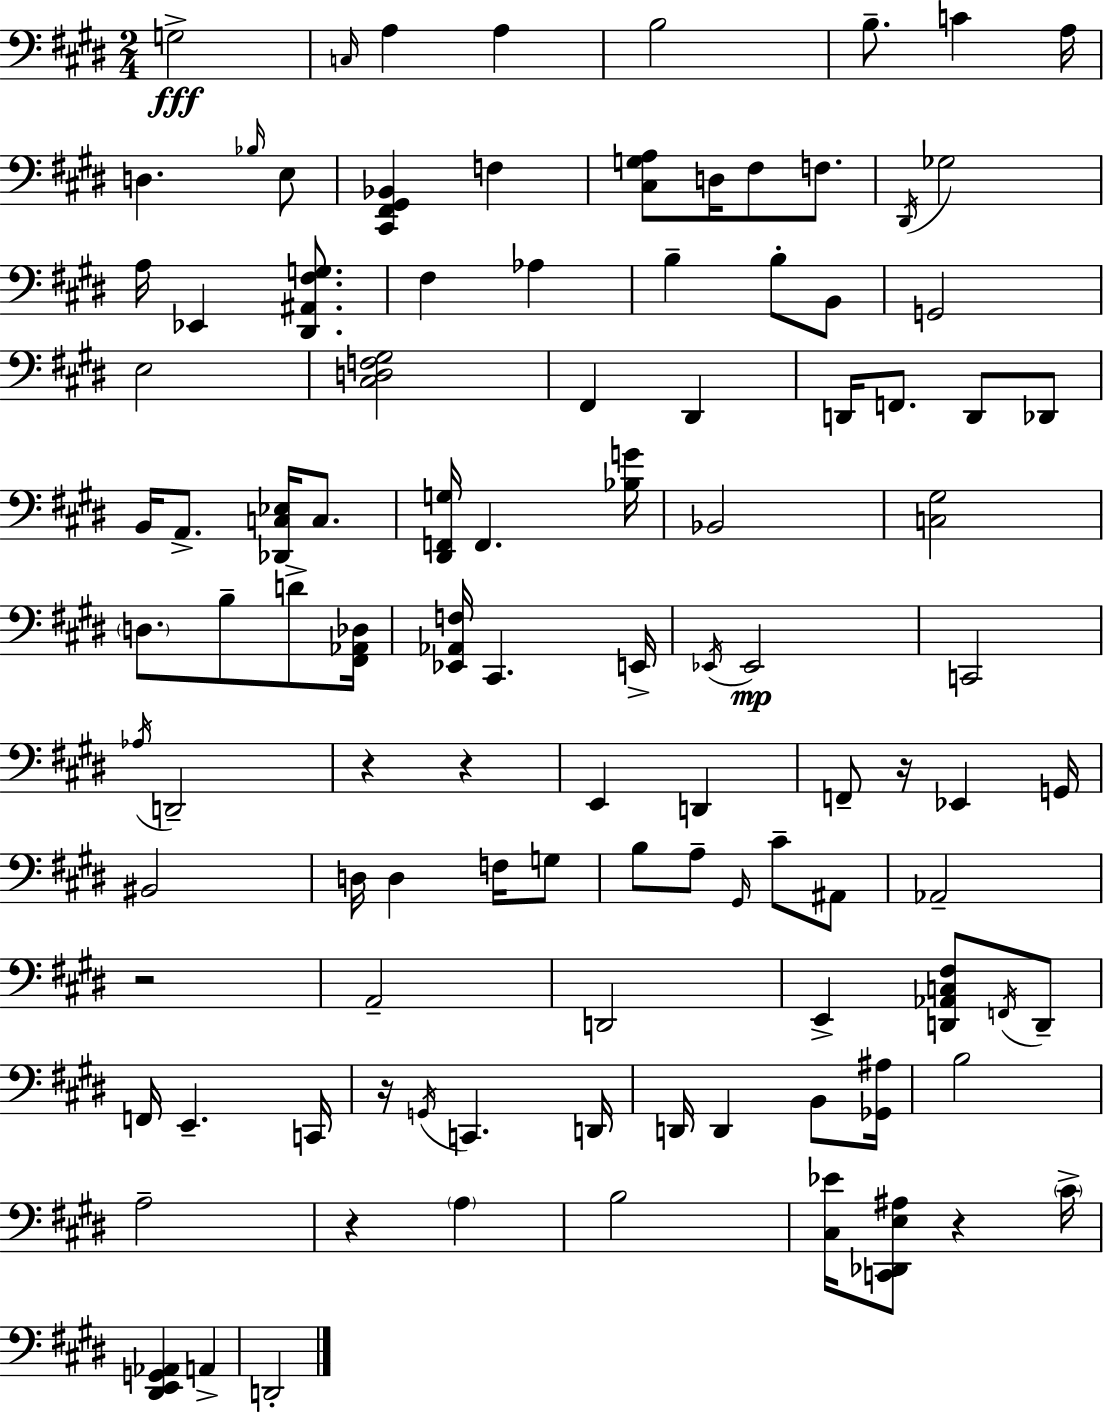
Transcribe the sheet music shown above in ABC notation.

X:1
T:
M:2/4
L:1/8
K:E clef=bass
!fff!!accent!=G,4 | {=C,/2} A,2 A,2 | B,4 | !tenuto!B,3/2 =C2 A,/2 |
=D,3 {_B,/2} E, | [C,,F,,G,,_B,,]2 =F,2 | [C,=G,A,] =D,/2 F, =F,3/2 | {/D,,/2} _G,4 |
A,/2 _E,,2 [D,,^A,,F,=G,]3/2 | F,2 _A,2 | !tenuto!B,2 .B, B,, | =G,,4 |
E,4 | [C,=D,=F,G,]4 | F,,2 D,,2 | =D,,/2 =F,,3/2 =D,, _D,, |
B,,/2 !accent!A,,3/2 [_D,,=C,_E,]/2 =C,3/2 | [D,,=F,,=G,]/2 =F,,3 [_B,=G]/2 | _B,,4 | [=C,G,]4 |
=D,3/2 !tenuto!B, !accent!=D [F,,_A,,_D,]/2 | [_E,,_A,,=F,]/2 C,,3 !accent!=E,,/2 | {/_E,,/2} !mp!_E,,4 | =C,,4 |
{/_A,/2} !tenuto!=D,,4 | z2 z2 | E,,2 =D,,2 | !tenuto!=F,, z/2 _E,,2 =G,,/2 |
^B,,4 | =D,/2 =D,2 =F,/2 =G, | B, !tenuto!A, {G,,/2} !tenuto!C ^A,, | !tenuto!_A,,4 |
z4 | !tenuto!A,,4 | =D,,4 | !accent!E,,2 [=D,,_A,,=C,F,] {/=F,,/2} !tenuto!=D,, |
=F,,/2 !tenuto!E,,3 =C,,/2 | z/2 {/=G,,/2} =C,,3 =D,,/2 | =D,,/2 =D,,2 B,, [_G,,^A,]/2 | B,4 |
!tenuto!A,4 | z2 A,2 | B,4 | [C,_E]/2 [=C,,_D,,=E,^A,] z2 !accent!^C/2 |
[D,,E,,=G,,_A,,]2 !accent!=A,,2 | .=D,,4 |]